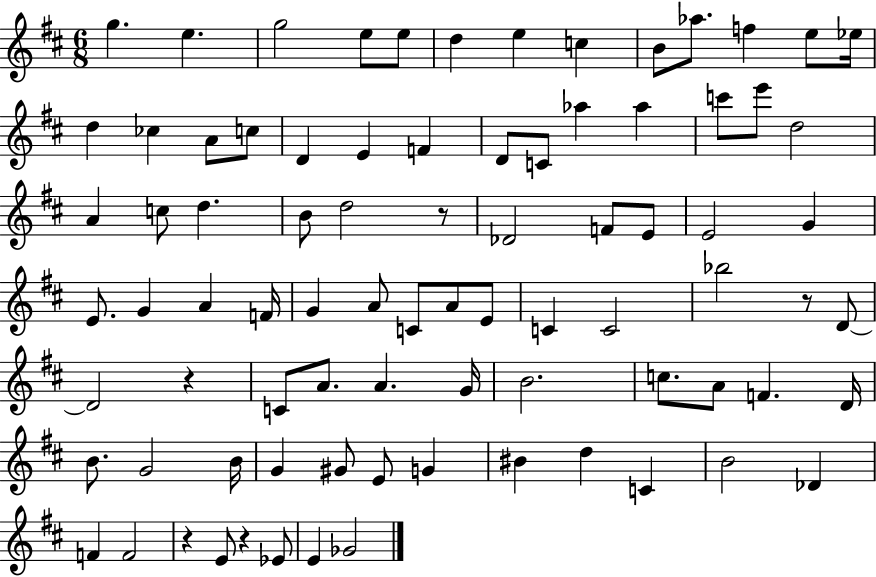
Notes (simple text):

G5/q. E5/q. G5/h E5/e E5/e D5/q E5/q C5/q B4/e Ab5/e. F5/q E5/e Eb5/s D5/q Cb5/q A4/e C5/e D4/q E4/q F4/q D4/e C4/e Ab5/q Ab5/q C6/e E6/e D5/h A4/q C5/e D5/q. B4/e D5/h R/e Db4/h F4/e E4/e E4/h G4/q E4/e. G4/q A4/q F4/s G4/q A4/e C4/e A4/e E4/e C4/q C4/h Bb5/h R/e D4/e D4/h R/q C4/e A4/e. A4/q. G4/s B4/h. C5/e. A4/e F4/q. D4/s B4/e. G4/h B4/s G4/q G#4/e E4/e G4/q B#4/q D5/q C4/q B4/h Db4/q F4/q F4/h R/q E4/e R/q Eb4/e E4/q Gb4/h